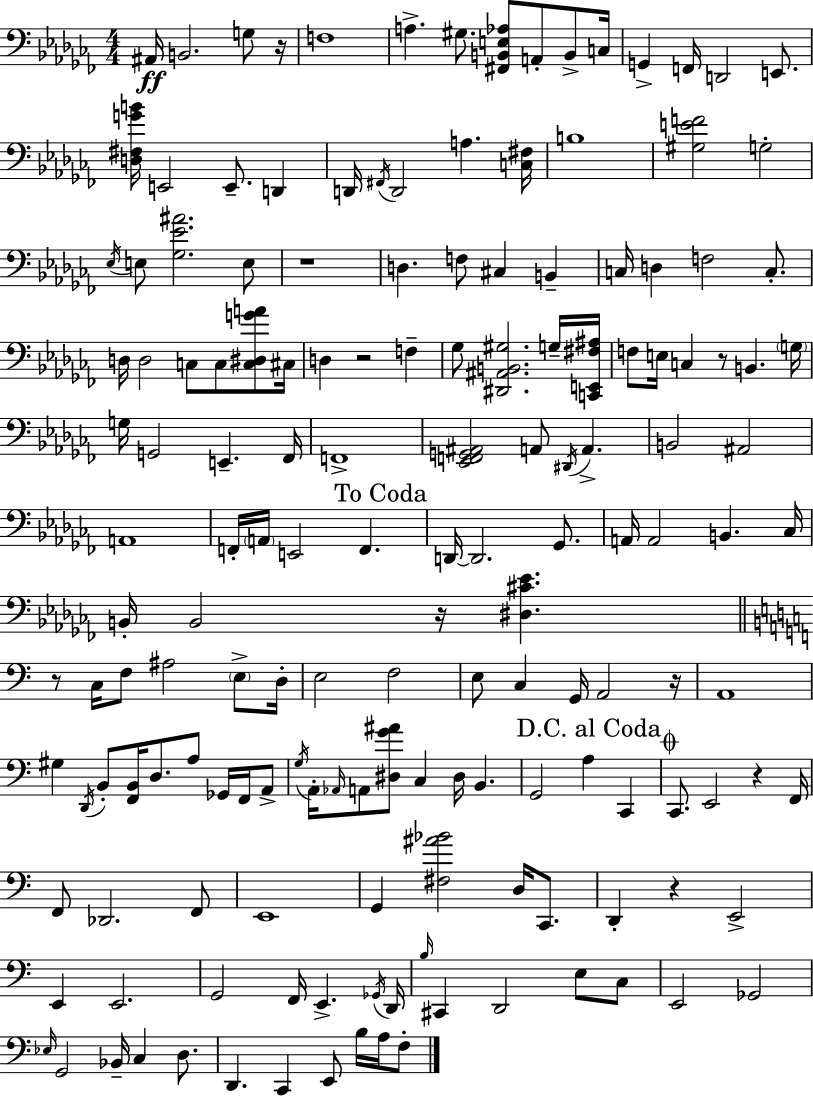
{
  \clef bass
  \numericTimeSignature
  \time 4/4
  \key aes \minor
  ais,16\ff b,2. g8 r16 | f1 | a4.-> gis8. <fis, b, e aes>8 a,8-. b,8-> c16 | g,4-> f,16 d,2 e,8. | \break <d fis g' b'>16 e,2 e,8.-- d,4 | d,16 \acciaccatura { fis,16 } d,2 a4. <c fis>16 | b1 | <gis e' f'>2 g2-. | \break \acciaccatura { ees16 } e8 <ges ees' ais'>2. e8 | r1 | d4. f8 cis4 b,4-- | c16 d4 f2 c8.-. | \break d16 d2 c8 c8 <c dis g' a'>8 cis16 | d4 r2 f4-- | ges8 <dis, ais, b, gis>2. g16-- <c, e, fis ais>16 | f8 e16 c4 r8 b,4. \parenthesize g16 | \break g16 g,2 e,4.-- fes,16 | f,1-> | <ees, f, g, ais,>2 a,8 \acciaccatura { dis,16 } a,4.-> | b,2 ais,2 | \break a,1 | f,16-. \parenthesize a,16 e,2 f,4. | \once \override Score.RehearsalMark.break-visibility = #begin-of-line-invisible \once \override Score.RehearsalMark.self-alignment-X = #RIGHT \mark "To Coda" d,16~ d,2. ges,8. | a,16 a,2 b,4. ces16 | \break b,16-. b,2 r16 <dis cis' ees'>4. | \bar "||" \break \key c \major r8 c16 f8 ais2 \parenthesize e8-> d16-. | e2 f2 | e8 c4 g,16 a,2 r16 | a,1 | \break gis4 \acciaccatura { d,16 } b,8-. <f, b,>16 d8. a8 ges,16 f,16 a,8-> | \acciaccatura { g16 } a,16-. \grace { aes,16 } a,8 <dis g' ais'>8 c4 dis16 b,4. | g,2 a4 c,4 | \once \override Score.RehearsalMark.break-visibility = #begin-of-line-invisible \once \override Score.RehearsalMark.self-alignment-X = #RIGHT \mark "D.C. al Coda" <>^\markup { \musicglyph "scripts.coda" } c,8. e,2 r4 f,16 | \break f,8 des,2. f,8 | e,1 | g,4 <fis ais' bes'>2 d16 c,8. | d,4-. r4 e,2-> | \break e,4 e,2. | g,2 f,16 e,4.-> \acciaccatura { ges,16 } d,16 | \grace { b16 } cis,4 d,2 e8 c8 | e,2 ges,2 | \break \grace { ees16 } g,2 bes,16-- c4 d8. | d,4. c,4 e,8 b16 a16 f8-. | \bar "|."
}